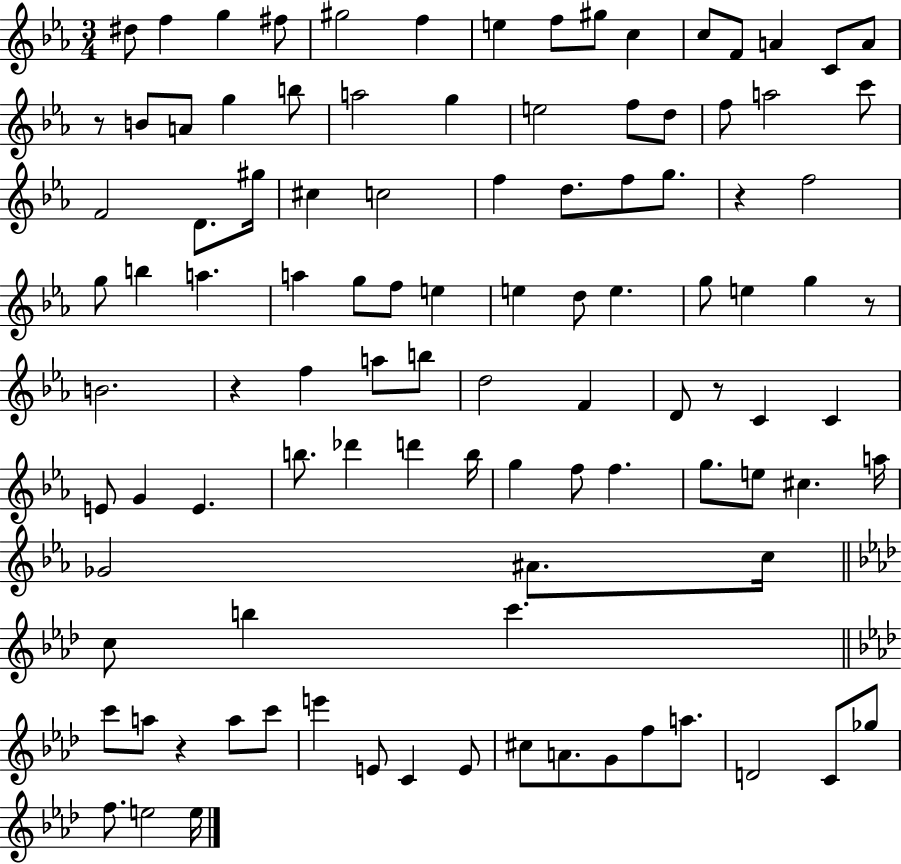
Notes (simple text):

D#5/e F5/q G5/q F#5/e G#5/h F5/q E5/q F5/e G#5/e C5/q C5/e F4/e A4/q C4/e A4/e R/e B4/e A4/e G5/q B5/e A5/h G5/q E5/h F5/e D5/e F5/e A5/h C6/e F4/h D4/e. G#5/s C#5/q C5/h F5/q D5/e. F5/e G5/e. R/q F5/h G5/e B5/q A5/q. A5/q G5/e F5/e E5/q E5/q D5/e E5/q. G5/e E5/q G5/q R/e B4/h. R/q F5/q A5/e B5/e D5/h F4/q D4/e R/e C4/q C4/q E4/e G4/q E4/q. B5/e. Db6/q D6/q B5/s G5/q F5/e F5/q. G5/e. E5/e C#5/q. A5/s Gb4/h A#4/e. C5/s C5/e B5/q C6/q. C6/e A5/e R/q A5/e C6/e E6/q E4/e C4/q E4/e C#5/e A4/e. G4/e F5/e A5/e. D4/h C4/e Gb5/e F5/e. E5/h E5/s